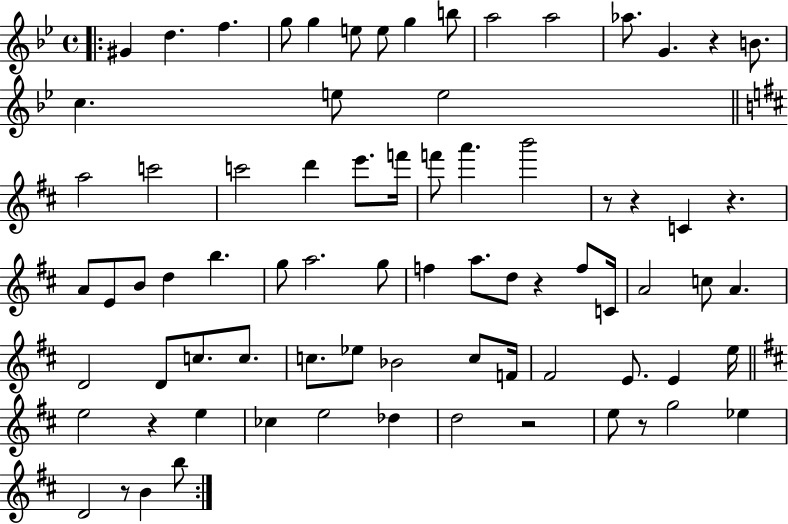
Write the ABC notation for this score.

X:1
T:
M:C
L:1/8
K:Bb
|: ^G2 d3 f3 | g g2 =e =e g2 =b | a4 a4 | _a3/2 G3 z2 =B3/2 |
c3 =e =e4 ||
K:Bm
a4 =c'4 | =c'4 d'2 e'3/2 =f'/2 | =f' a'3 b'4 | z z2 =C2 z3 |
A E B d2 b3 | g a6 g | =f2 a3/2 d z2 =f =C/2 | A4 =c A3 |
D4 D =c3/2 =c3/2 | =c3/2 _e _B4 =c =F/2 | F4 E3/2 E2 e/2 ||
K:D
e4 z2 e2 | _c2 e4 _d2 | d4 z4 | e z g4 _e2 |
D4 z B2 b :|